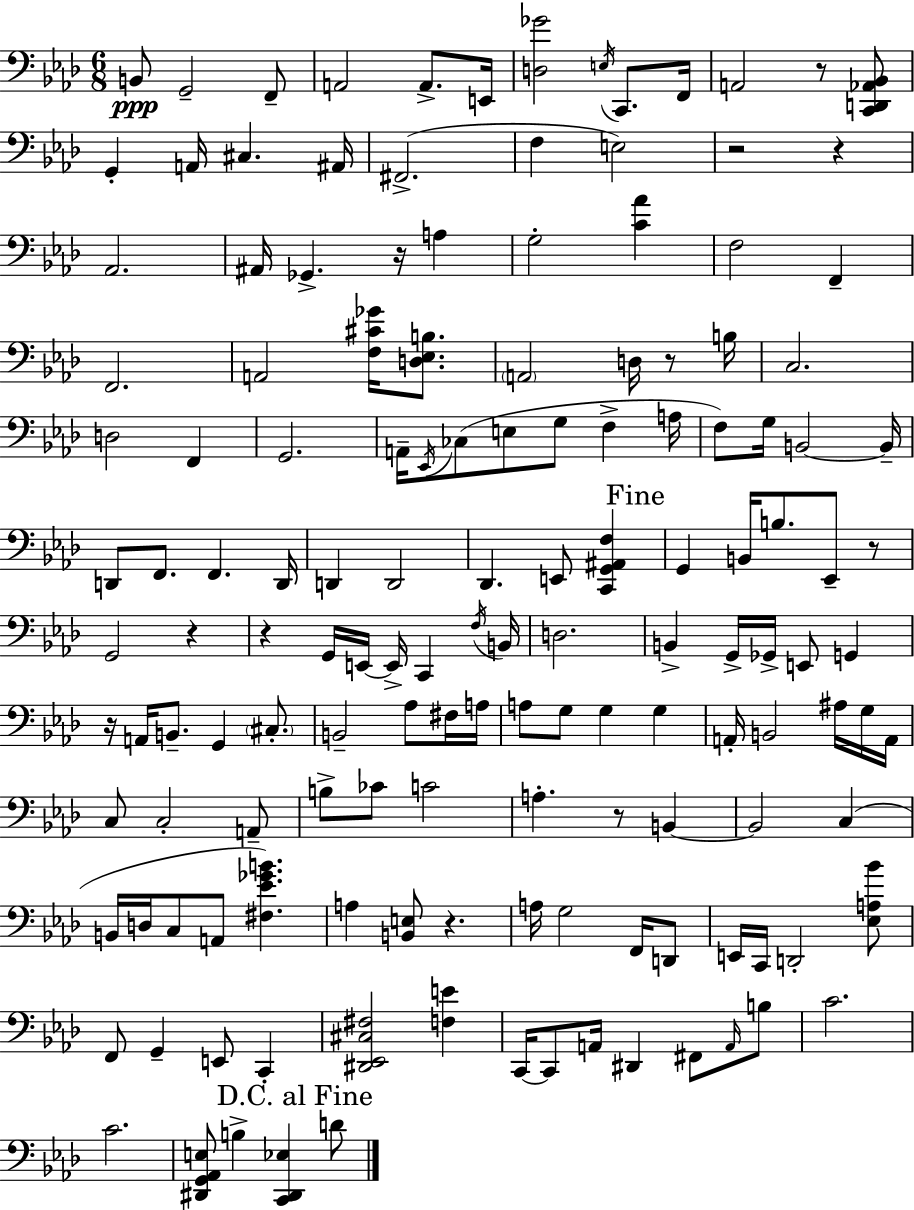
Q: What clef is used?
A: bass